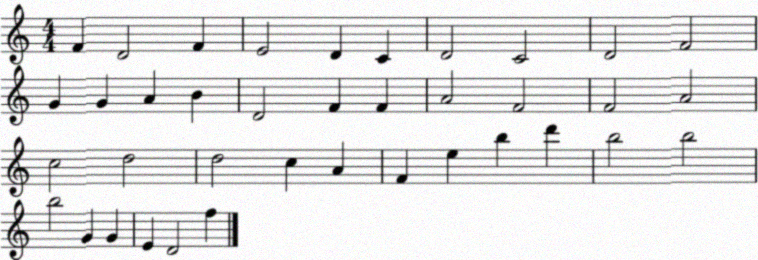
X:1
T:
M:4/4
L:1/8
K:C
F2 D4 F2 | E4 D2 C2 | D4 C4 | D4 F4 |
G2 G2 A2 B2 | D4 F2 F2 | A4 F4 | F4 A4 |
c4 d4 | d4 c2 A2 | F2 e2 b2 d'2 | b4 b4 |
b4 G2 G2 | E2 D4 f2 |]